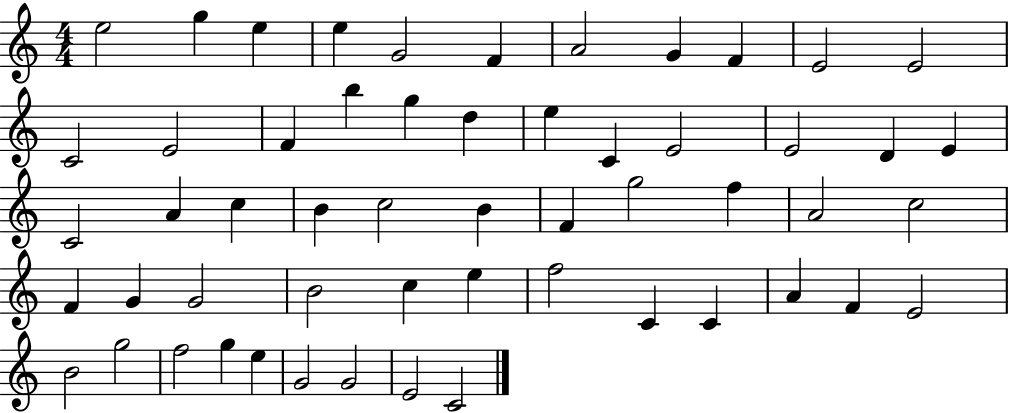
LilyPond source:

{
  \clef treble
  \numericTimeSignature
  \time 4/4
  \key c \major
  e''2 g''4 e''4 | e''4 g'2 f'4 | a'2 g'4 f'4 | e'2 e'2 | \break c'2 e'2 | f'4 b''4 g''4 d''4 | e''4 c'4 e'2 | e'2 d'4 e'4 | \break c'2 a'4 c''4 | b'4 c''2 b'4 | f'4 g''2 f''4 | a'2 c''2 | \break f'4 g'4 g'2 | b'2 c''4 e''4 | f''2 c'4 c'4 | a'4 f'4 e'2 | \break b'2 g''2 | f''2 g''4 e''4 | g'2 g'2 | e'2 c'2 | \break \bar "|."
}